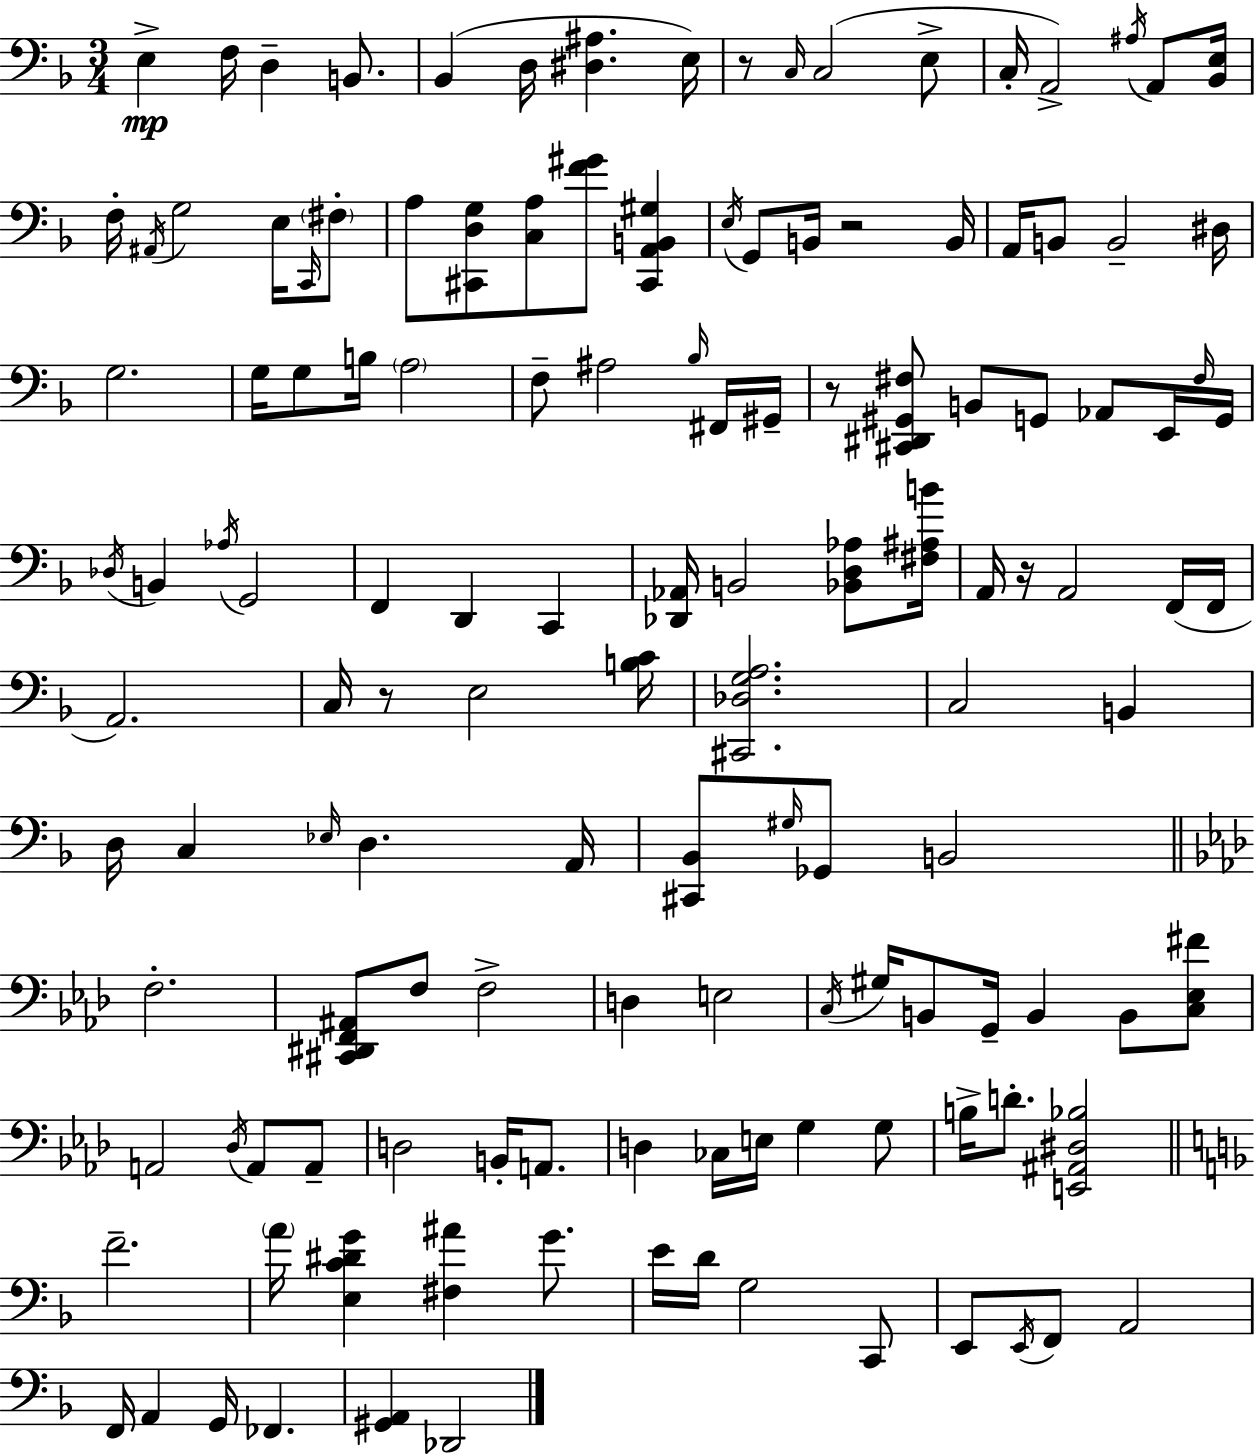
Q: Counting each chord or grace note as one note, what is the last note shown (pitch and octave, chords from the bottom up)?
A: Db2